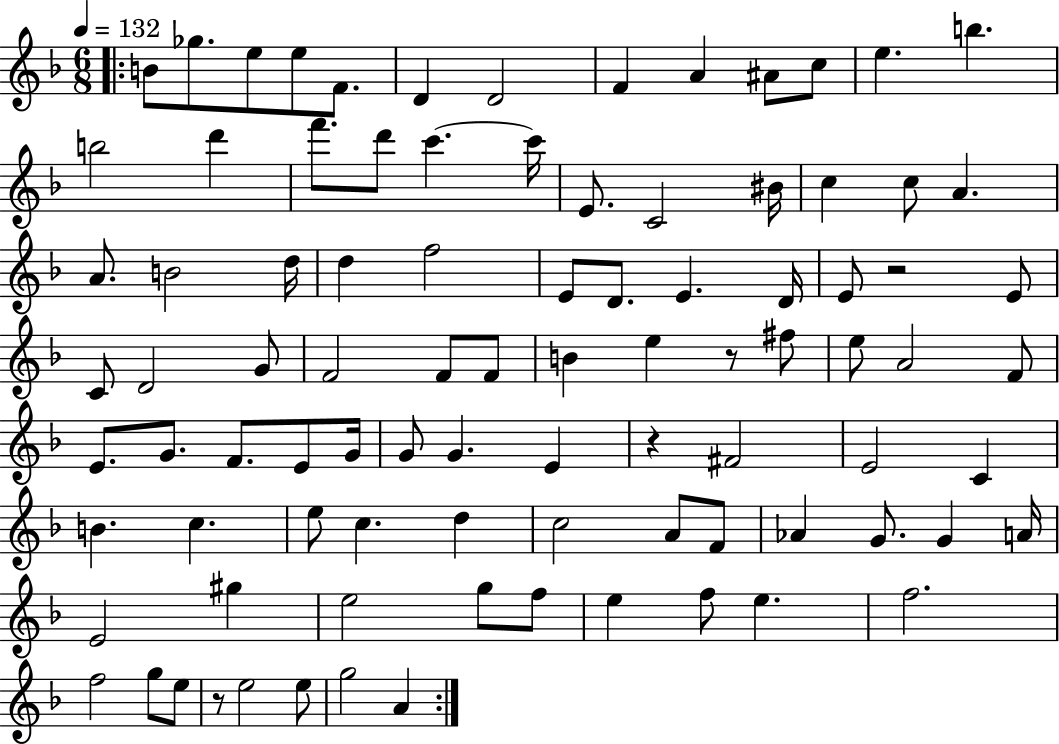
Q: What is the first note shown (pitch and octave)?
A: B4